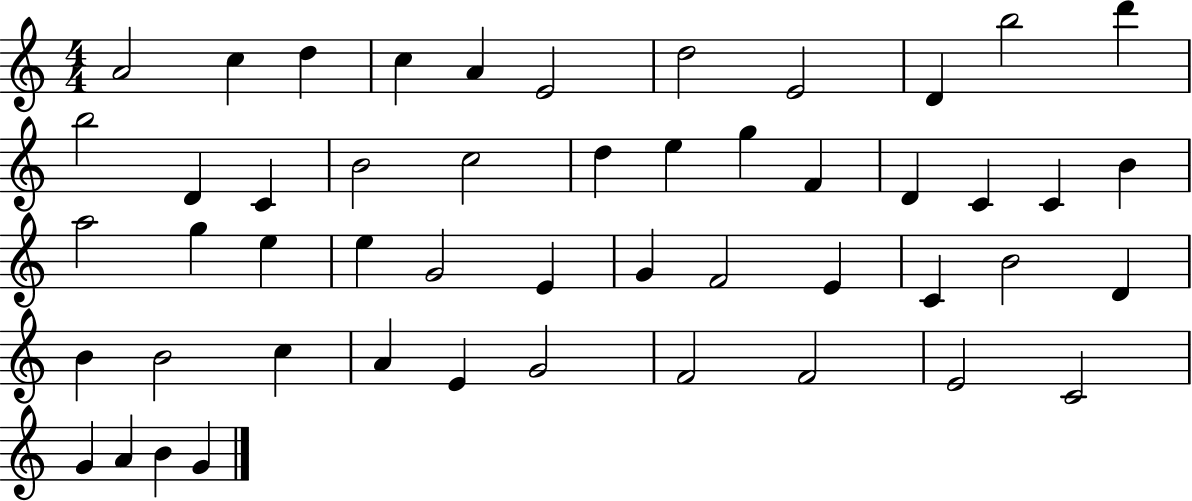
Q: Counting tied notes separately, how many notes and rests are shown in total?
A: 50